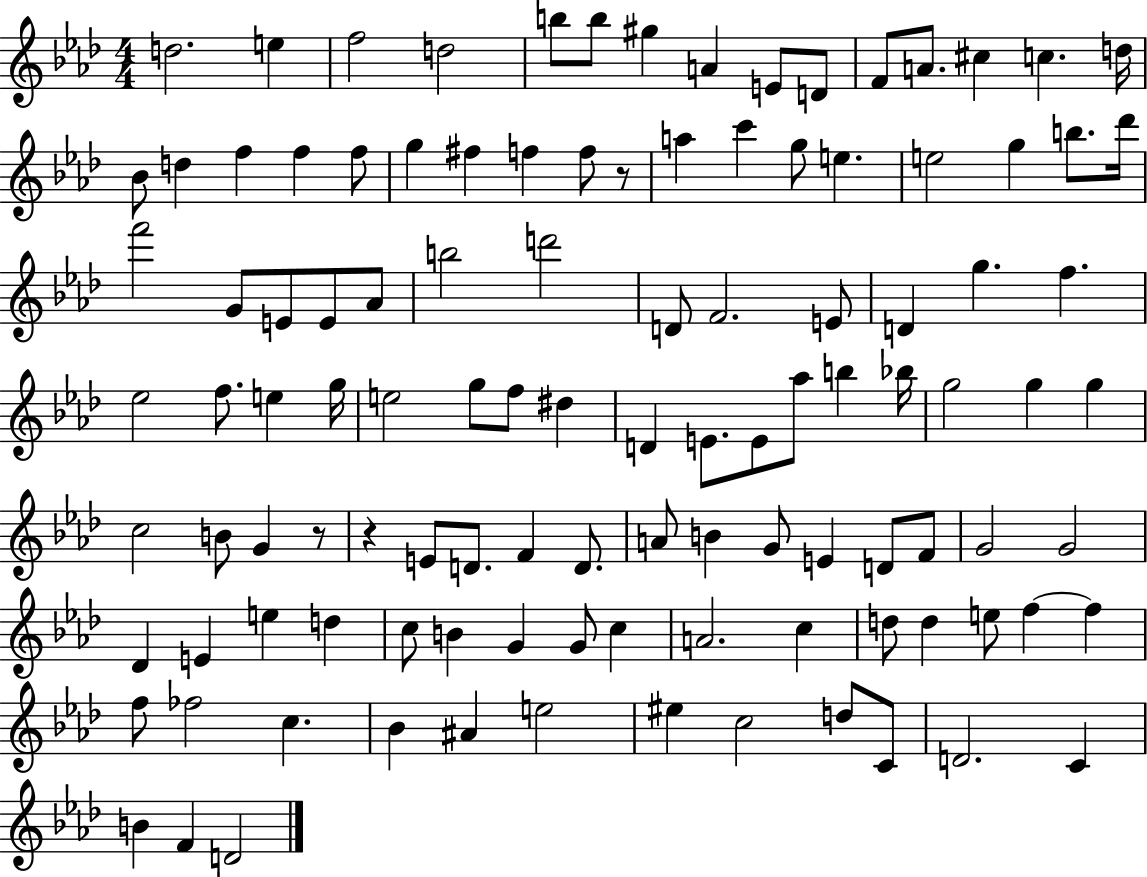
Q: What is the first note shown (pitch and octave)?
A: D5